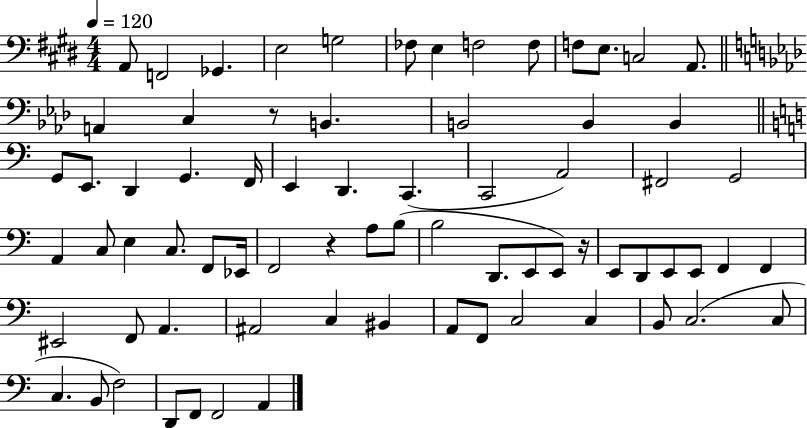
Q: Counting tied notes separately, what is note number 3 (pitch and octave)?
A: Gb2